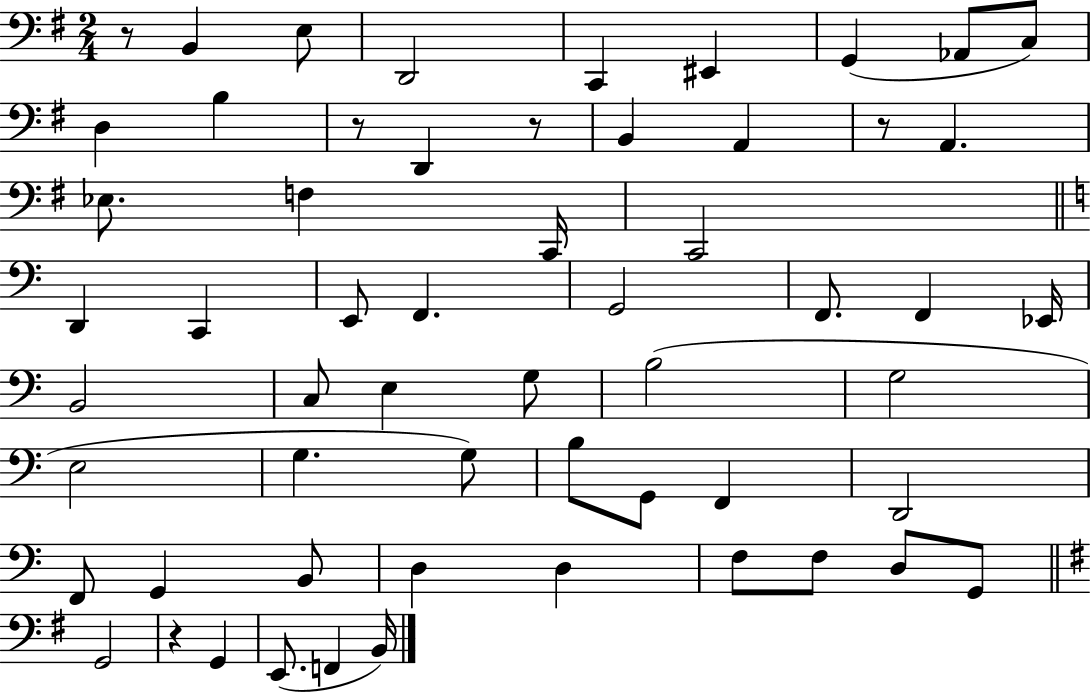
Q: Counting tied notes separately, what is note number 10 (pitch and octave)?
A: B3